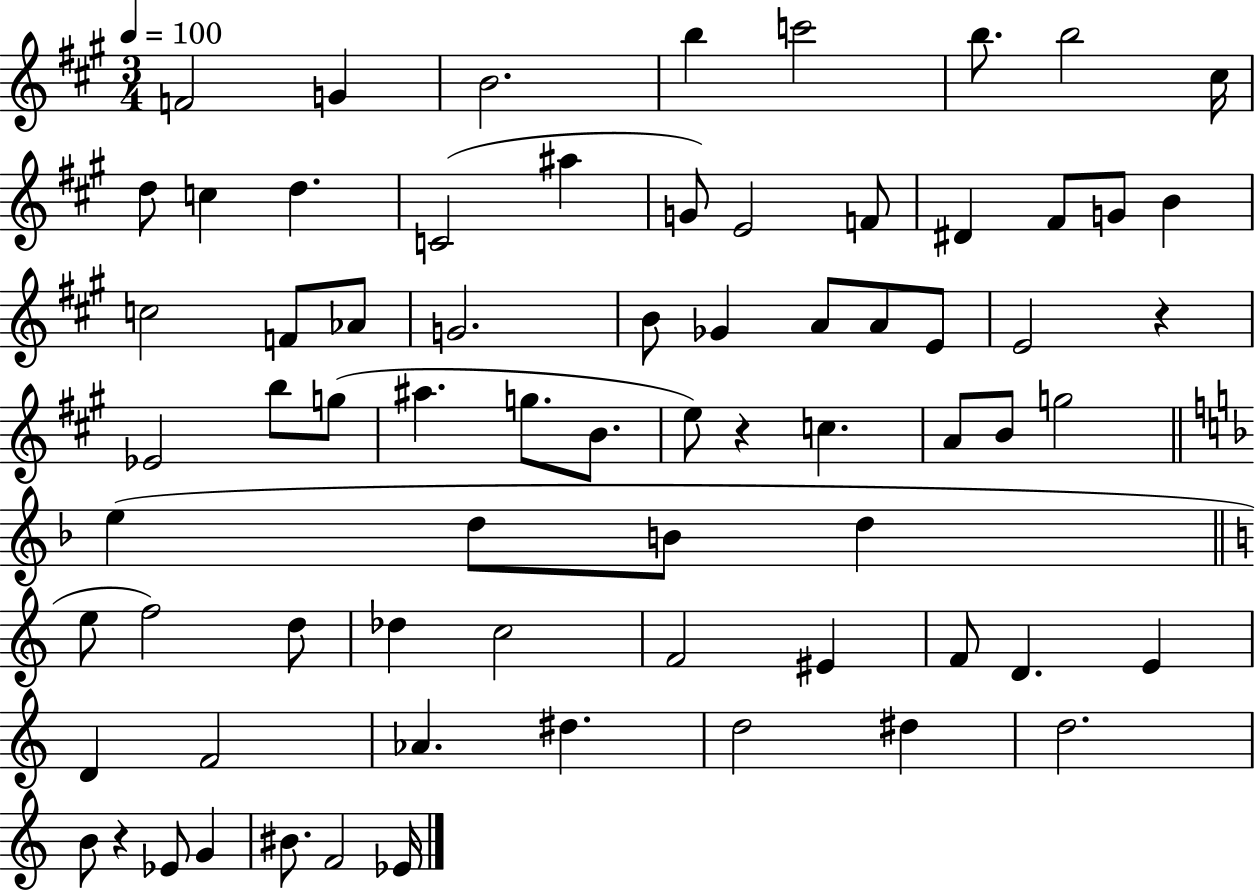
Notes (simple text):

F4/h G4/q B4/h. B5/q C6/h B5/e. B5/h C#5/s D5/e C5/q D5/q. C4/h A#5/q G4/e E4/h F4/e D#4/q F#4/e G4/e B4/q C5/h F4/e Ab4/e G4/h. B4/e Gb4/q A4/e A4/e E4/e E4/h R/q Eb4/h B5/e G5/e A#5/q. G5/e. B4/e. E5/e R/q C5/q. A4/e B4/e G5/h E5/q D5/e B4/e D5/q E5/e F5/h D5/e Db5/q C5/h F4/h E#4/q F4/e D4/q. E4/q D4/q F4/h Ab4/q. D#5/q. D5/h D#5/q D5/h. B4/e R/q Eb4/e G4/q B#4/e. F4/h Eb4/s